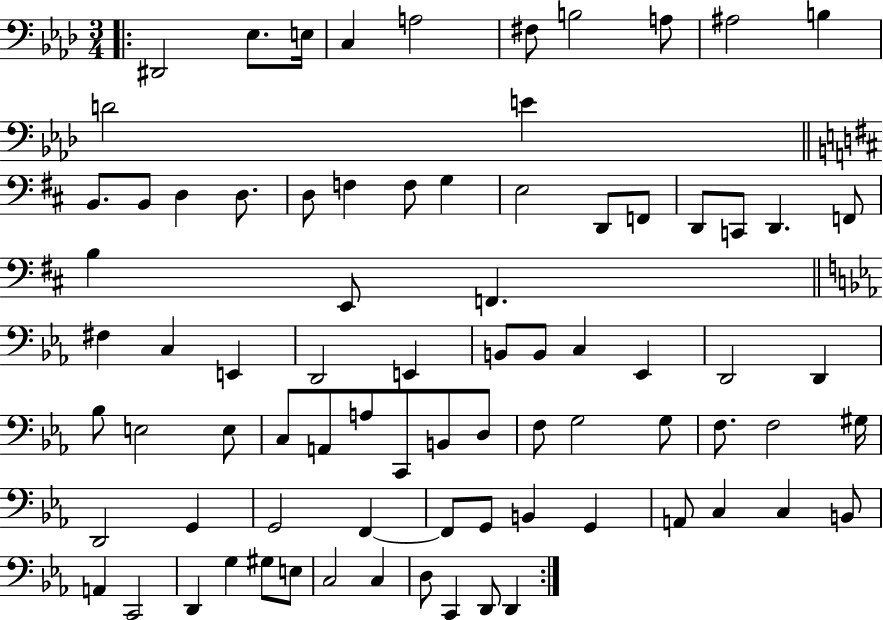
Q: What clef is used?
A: bass